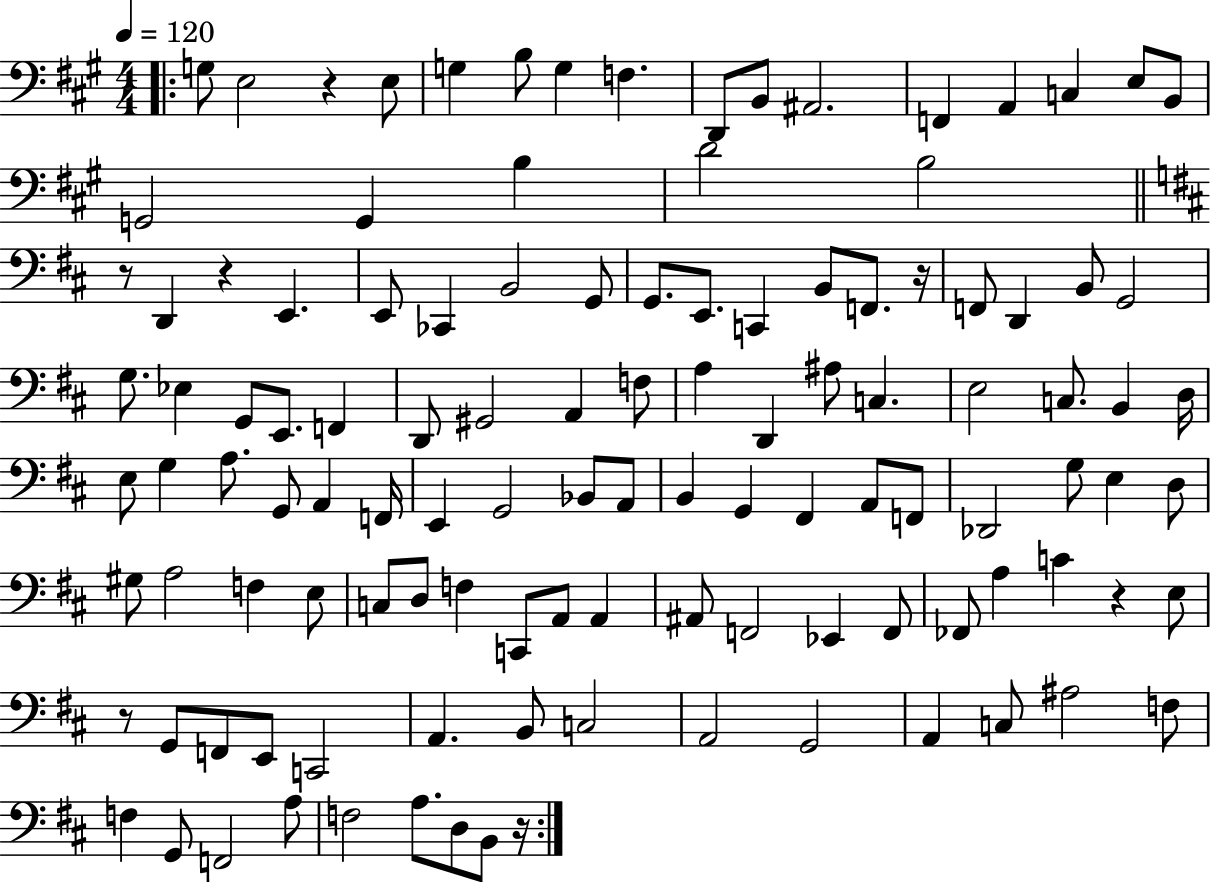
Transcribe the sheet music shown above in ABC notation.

X:1
T:
M:4/4
L:1/8
Q:1/4=120
K:A clef=bass
|: =G, E,4 z2 E, | =G,2 B, =G,2 =F,3 | D,, B,, ^A,,6 | =F,,2 A,,2 =C,2 E, B,, |
=G,,4 =G,,2 B,2 | D4 B,4 ||
K:Bm clef=bass
z D,,2 z2 E,,3 | E,, _C,,2 B,,4 G,, | G,,3/2 E,,3/2 =C,,2 B,, =F,,3/2 z/2 | =F,, D,,2 B,, G,,4 |
G,3/2 _E,2 G,, =E,,3/2 =F,,2 | D,, ^G,,4 A,,2 =F, | A,2 D,,2 ^A, =C,3 | E,4 =C,3/2 B,,2 D,/2 |
E, G,2 A,3/2 G,, A,,2 =F,,/2 | E,,2 G,,4 _B,, A,, | B,,2 G,,2 F,,2 A,, =F,, | _D,,4 G, E,2 =D, |
^G, A,4 =F,2 E, | =C, D, =F,2 =C,, A,, A,,2 | ^A,, =F,,4 _E,,2 =F,, | _F,, A,2 =C2 z2 E, |
z G,, =F,, E,, =C,,4 | A,,3 B,, =C,4 | A,,4 G,,4 | A,,2 =C, ^A,4 =F, |
=F,2 G,, =F,,4 A, | =F,4 A,3/2 D, B,, z/2 :|